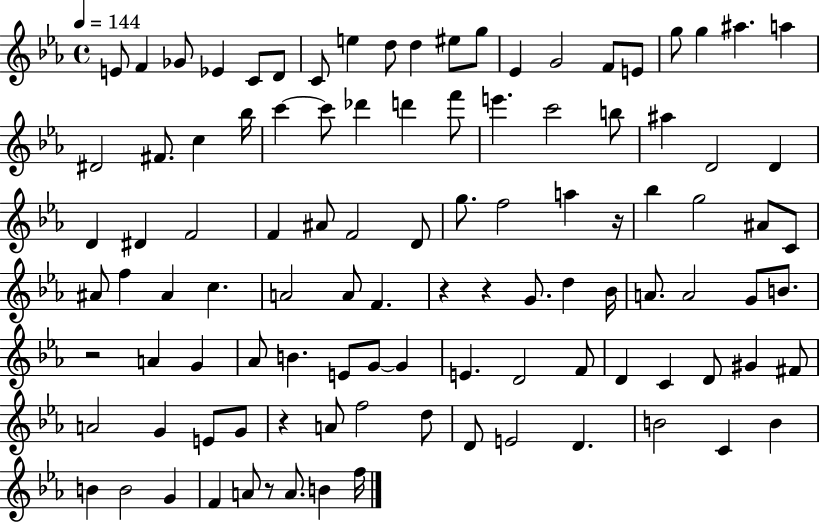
X:1
T:
M:C
L:1/8
Q:1/4=144
K:Eb
=E F2 _G _E2 C D | C =e2 d d2 ^e g | E2 G4 F =E | g g2 ^a3 =a2 |
^D4 ^F3/2 c2 b/2 | c'2- c' _d'2 =d'2 f' | =e'3 c'4 =b | ^a2 D4 D2 |
D2 ^D2 F4 | F2 ^A F4 D | g3/2 f4 =a2 z/2 | b2 g4 ^A C |
^A f2 ^A2 c3 | =A4 =A F3 | z2 z2 G3/2 d2 B/2 | =A3/2 =A4 G =B3/2 |
z4 =A2 G2 | A =B3 =E G- G2 | =E3 D4 F | D2 C2 D ^G2 ^F |
=A4 G2 =E G | z2 =A f4 d | D =E4 D3 | =B4 C2 =B2 |
=B2 =B4 G2 | F2 =A z =A3/2 =B2 f/2 |]